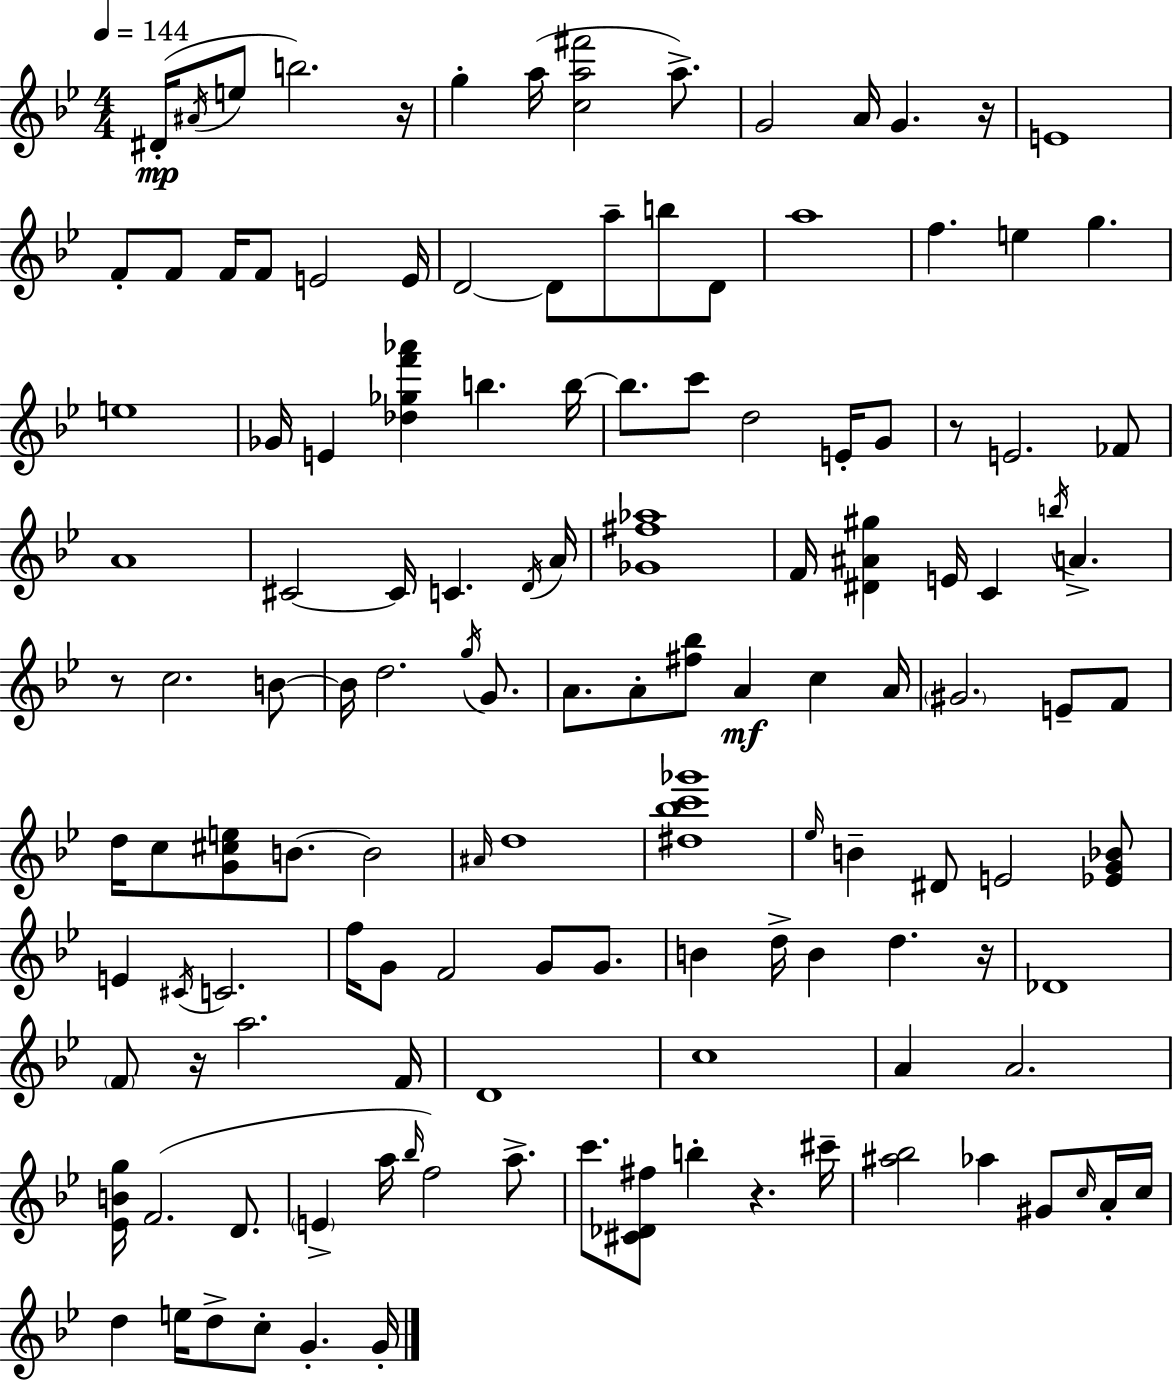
X:1
T:
M:4/4
L:1/8
Q:1/4=144
K:Gm
(!mp!.^D/2 {/^A/2} =e =b6) z/2 | .g2 (a/2 [ca^f']4 !accent!a3/2) | G4 A/2 G3 z/2 | =E8 |
.F F F/2 F =E4 =E/2 | D4- D !tenuto!a =b D | a8 | f3 =e2 g3 |
=e8 | _G/2 =E2 [_d_gf'_a']2 =b3 =b/2- | =b3/2 c' d4 .=E/2 G | z =E6 _F |
A8 | ^C4- ^C/2 =C3 {/D/2} A/2 | [_G^f_a]8 | F/2 [^D^A^g]2 =E/2 C2 {/=b/2} !accent!=A3 |
z c6 =B- | =B/2 d6 {/g/2} G3/2 | A3/2 .A [^fb] !mf!A2 c2 A/2 | ^G6 !tenuto!=E F |
d/2 c [G^c=e] =B3/2- =B4 | {^A/2} d8 | [^dbc'_g']8 | {e/2} !tenuto!=B2 ^D =E4 [_EG_B] |
=E2 {/^C/2} =C6 | f/2 G F4 G G3/2 | =B2 !accent!d/2 =B2 d3 z/2 | _D8 |
F z/2 a6 F/2 | D8 | c8 | A2 A6 |
[E=Bg]/2 (F6 D3/2 | !accent!=E2 a/2 {b/2} f4) !accent!a3/2 | c'3/2 [^C_D^f] .=b2 z3 !tenuto!^c'/2 | [^ab]4 _a2 ^G {c/2} .=A/2 c/2 |
d2 =e/2 !accent!d .c .G3 .G/2 |]